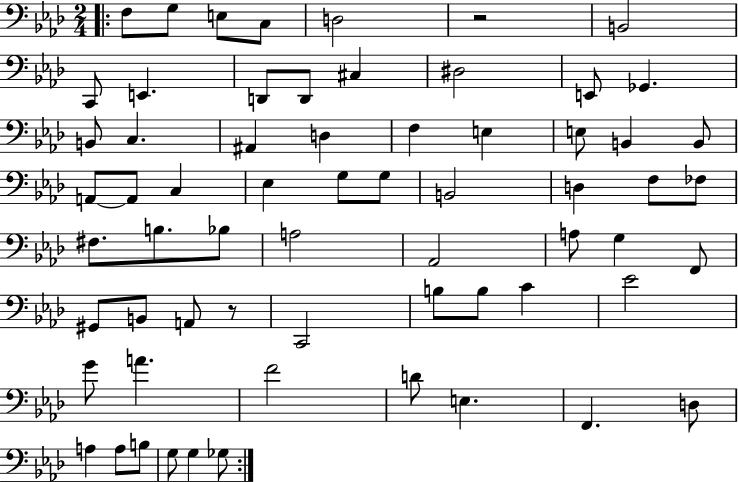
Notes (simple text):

F3/e G3/e E3/e C3/e D3/h R/h B2/h C2/e E2/q. D2/e D2/e C#3/q D#3/h E2/e Gb2/q. B2/e C3/q. A#2/q D3/q F3/q E3/q E3/e B2/q B2/e A2/e A2/e C3/q Eb3/q G3/e G3/e B2/h D3/q F3/e Fb3/e F#3/e. B3/e. Bb3/e A3/h Ab2/h A3/e G3/q F2/e G#2/e B2/e A2/e R/e C2/h B3/e B3/e C4/q Eb4/h G4/e A4/q. F4/h D4/e E3/q. F2/q. D3/e A3/q A3/e B3/e G3/e G3/q Gb3/e